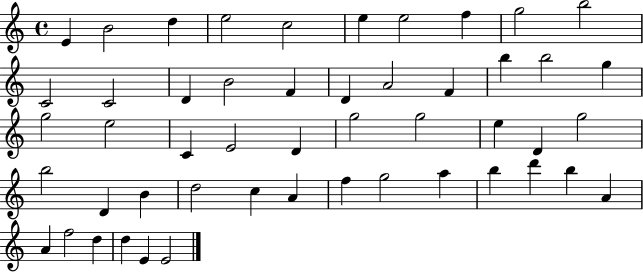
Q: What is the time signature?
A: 4/4